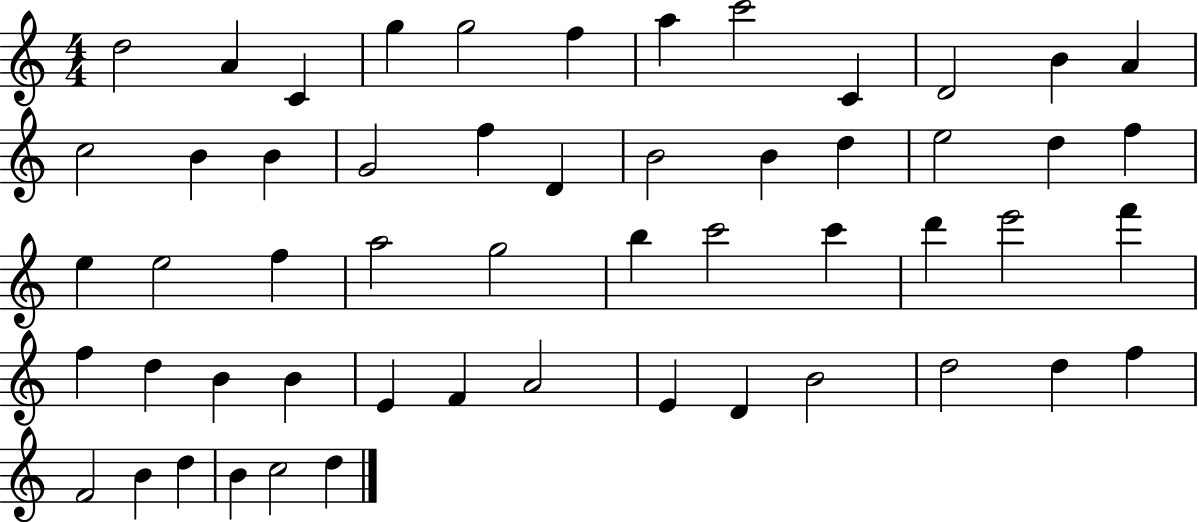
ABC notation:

X:1
T:
M:4/4
L:1/8
K:C
d4 A2 C2 | g2 g4 f2 | a2 c'4 C2 | D4 B2 A2 |
c4 B2 B2 | G4 f2 D2 | B4 B2 d2 | e4 d2 f2 |
e2 e4 f2 | a4 g4 | b2 c'4 c'2 | d'2 e'4 f'2 |
f2 d2 B2 B2 | E2 F2 A4 | E2 D2 B4 | d4 d2 f2 |
F4 B2 d2 | B2 c4 d2 |]